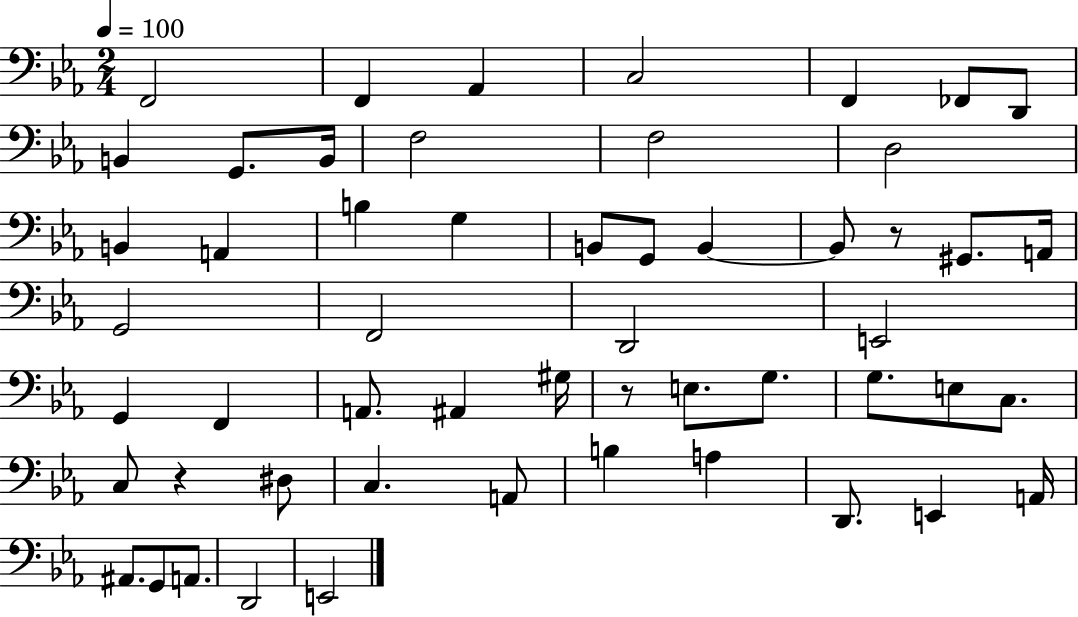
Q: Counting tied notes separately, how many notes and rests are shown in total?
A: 54